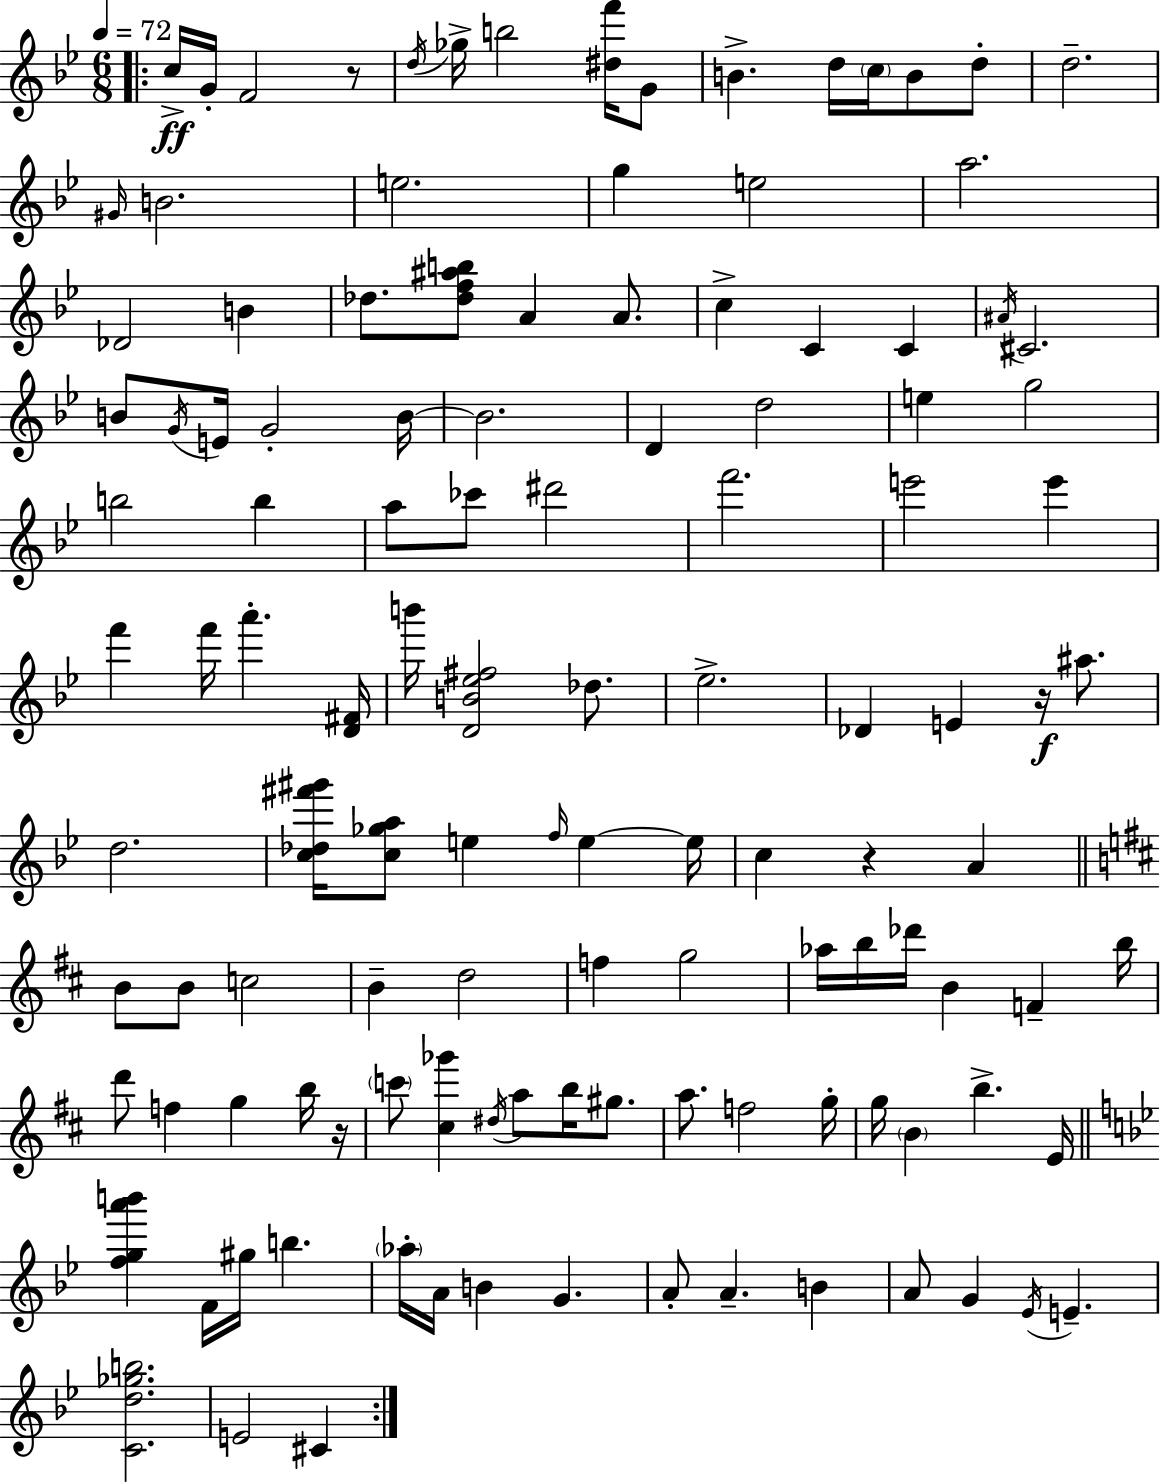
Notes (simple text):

C5/s G4/s F4/h R/e {D5/s} Gb5/s B5/h [D#5,F6]/s G4/e B4/q. D5/s C5/s B4/e D5/e D5/h. {G#4/s} B4/h. E5/h. G5/q E5/h A5/h. Db4/h B4/q Db5/e. [Db5,F5,A#5,B5]/e A4/q A4/e. C5/q C4/q C4/q {A#4/s} C#4/h. B4/e {G4/s} E4/s G4/h B4/s B4/h. D4/q D5/h E5/q G5/h B5/h B5/q A5/e Cb6/e D#6/h F6/h. E6/h E6/q F6/q F6/s A6/q. [D4,F#4]/s B6/s [D4,B4,Eb5,F#5]/h Db5/e. Eb5/h. Db4/q E4/q R/s A#5/e. D5/h. [C5,Db5,F#6,G#6]/s [C5,Gb5,A5]/e E5/q {F5/s} E5/q E5/s C5/q R/q A4/q B4/e B4/e C5/h B4/q D5/h F5/q G5/h Ab5/s B5/s Db6/s B4/q F4/q B5/s D6/e F5/q G5/q B5/s R/s C6/e [C#5,Gb6]/q {D#5/s} A5/e B5/s G#5/e. A5/e. F5/h G5/s G5/s B4/q B5/q. E4/s [F5,G5,A6,B6]/q F4/s G#5/s B5/q. Ab5/s A4/s B4/q G4/q. A4/e A4/q. B4/q A4/e G4/q {Eb4/s} E4/q. [C4,D5,Gb5,B5]/h. E4/h C#4/q